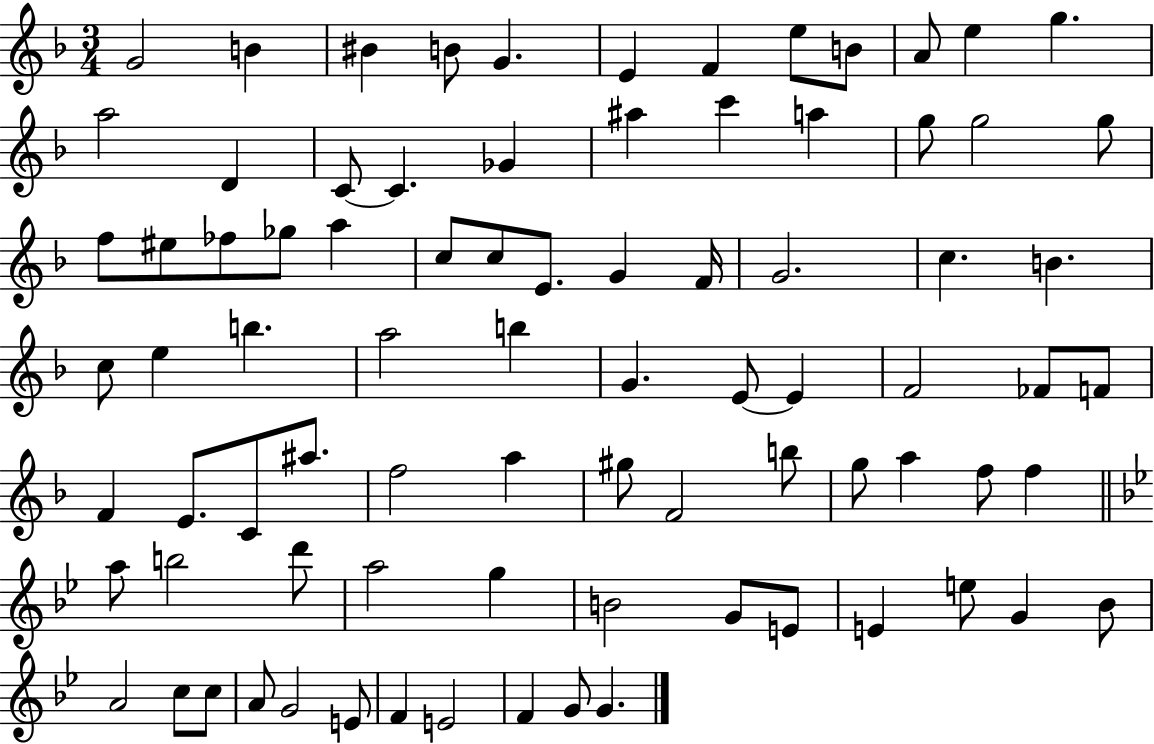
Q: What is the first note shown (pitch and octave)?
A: G4